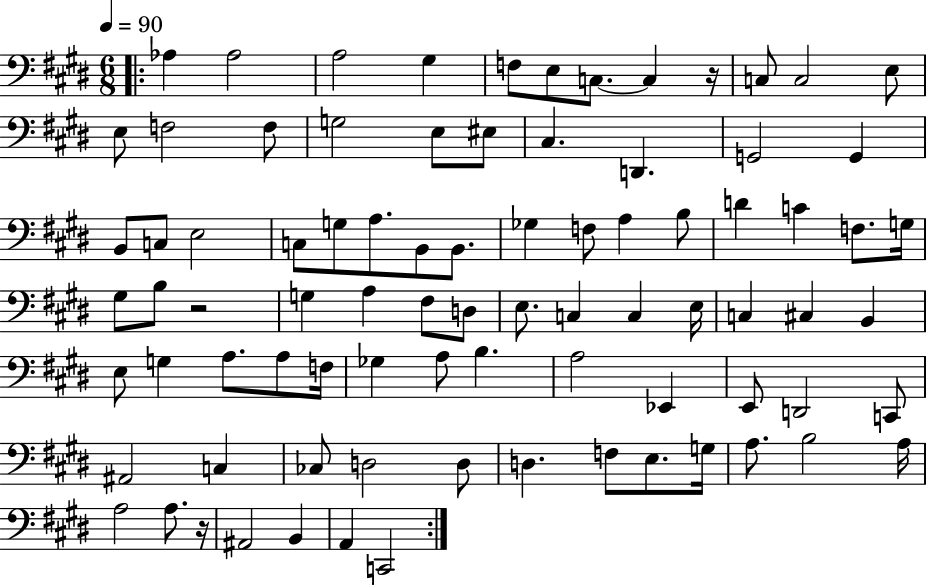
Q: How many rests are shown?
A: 3